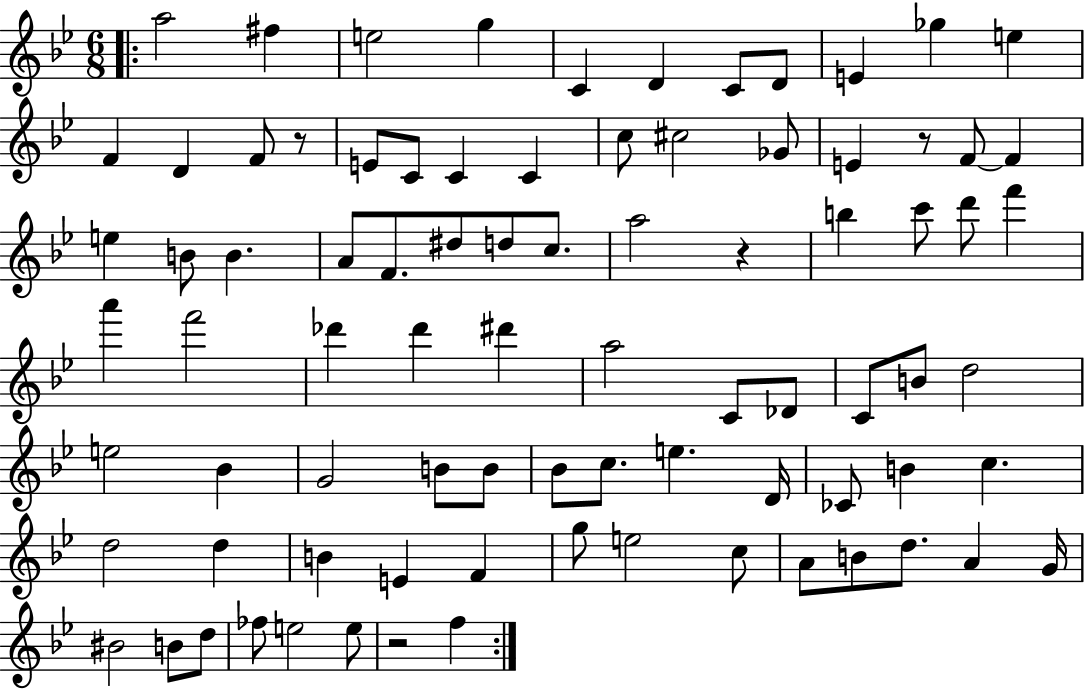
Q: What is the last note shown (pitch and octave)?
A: F5